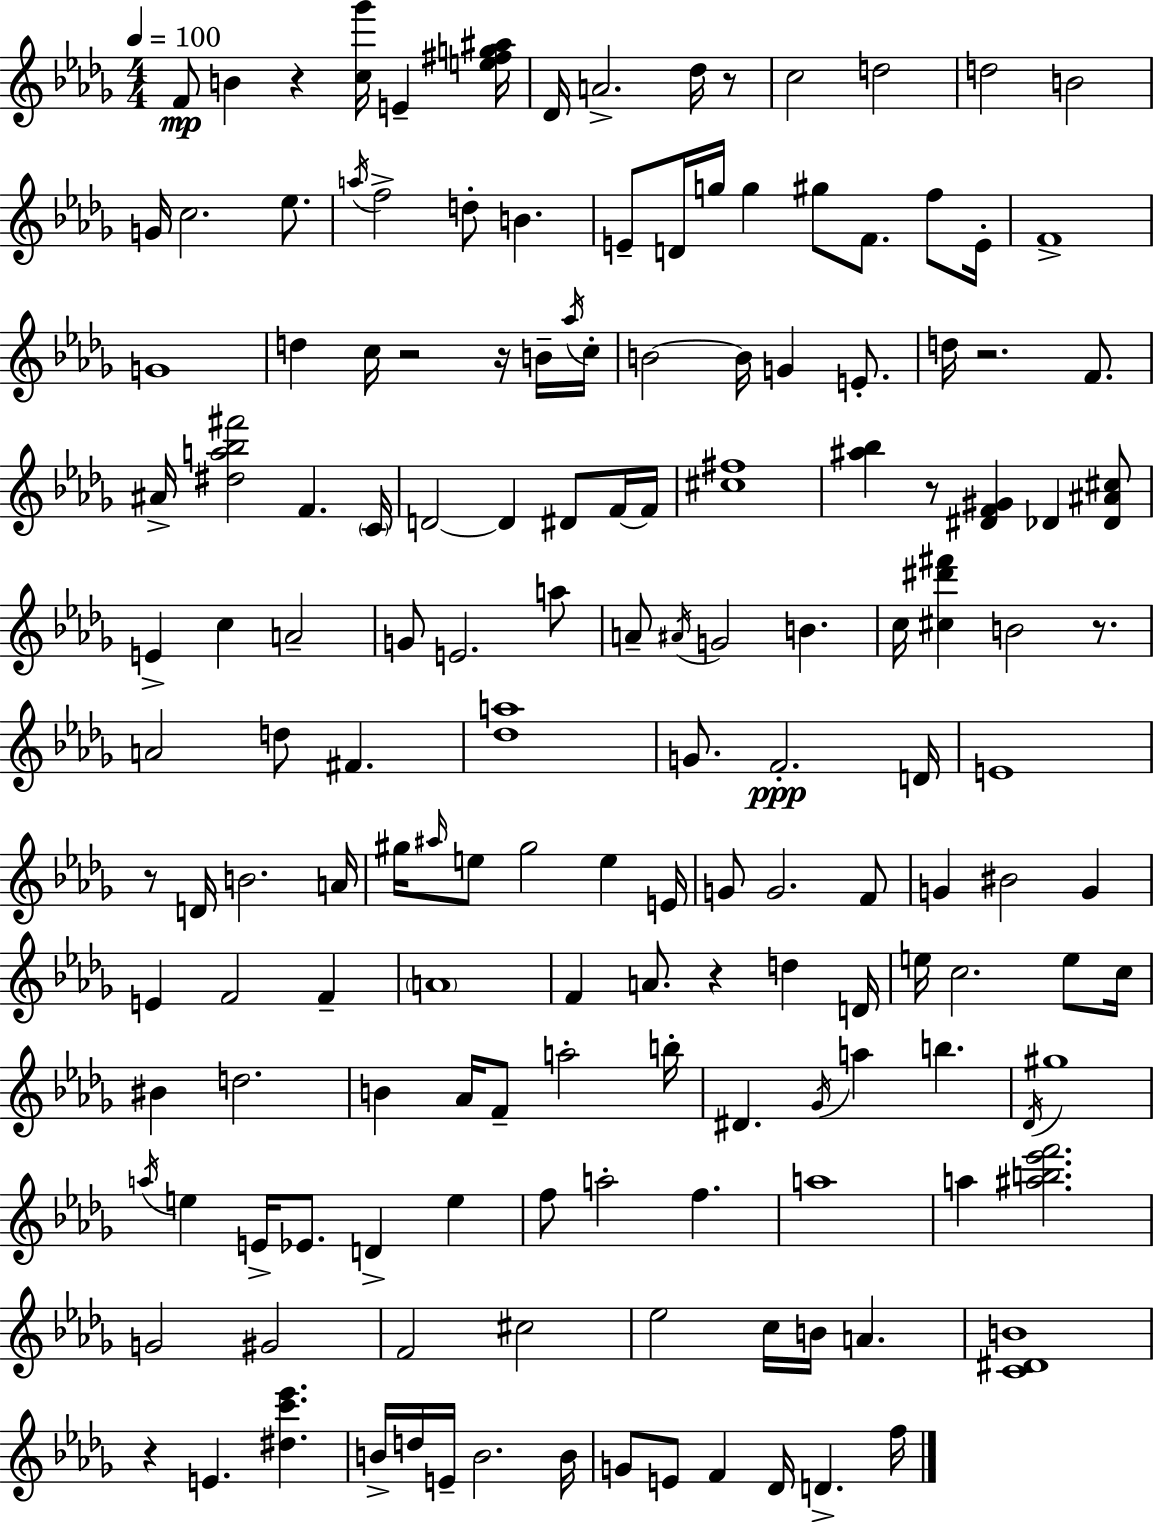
X:1
T:
M:4/4
L:1/8
Q:1/4=100
K:Bbm
!mp!F =B2 z2 [cg']/2 !tenuto!=E2 [=e^f=g^a]/2 | D/2 !accent!=A6 d/2 z | c4 =d4 | =d4 =B4 |
=G/2 c6 e3/2 | {/=a/2} !accent!f4 .=d =B3 | !tenuto!=E =D/2 =g/2 =g2 ^g F3/2 f .=E/2 | !accent!F8 |
=G8 | =d2 c/2 z4 z/2 !tenuto!=B/2 {/a/2} .c/2 | =B4- =B/2 =G2 .=E3/2 | =d/2 z6 F3/2 |
!accent!^A/2 [^d=ab^f']4 =F3 C/2 | =D4- =D2 ^D F/2- F/2 | [^c^f]8 | [^ab]2 z [^DF^G]2 _D2 [_D^A^c] |
!accent!=E2 c2 !tenuto!=A4 | =G =E6 =a | !tenuto!=A {/^A/2} =G4 =B3 | c/2 [^c^d'^f']2 =B4 z3/2 |
=A4 =d ^F3 | [d=a]8 | =G3/2 !ppp!.F6 =D/2 | =E8 |
z =D/2 =B6 =A/2 | ^g/2 {^a/2} =e ^g4 =e2 =E/2 | =G =G6 F | =G2 ^B4 =G2 |
=E2 F4 !tenuto!F2 | =A8 | F2 =A3/2 z2 =d2 =D/2 | =e/2 c6 =e c/2 |
^B2 =d6 | =B2 A/2 !tenuto!F .=a4 .=b/2 | ^D3 {/G/2} =a2 =b3 | {/D/2} ^g8 |
{/=a/2} =e2 !accent!=E/2 _E3/2 !accent!=D2 =e2 | f .=a4 f3 | =a8 | =a2 [^a=be'f']6 |
=G4 ^G4 | F4 ^c4 | e4 c/2 =B/2 =A3 | [C^D=B]8 |
z2 =E3 [^dc'_e']3 | !accent!=B/2 =d/2 !tenuto!=E/2 =B6 =B/2 | =G =E F2 D/2 !accent!=D3 f/2 |]